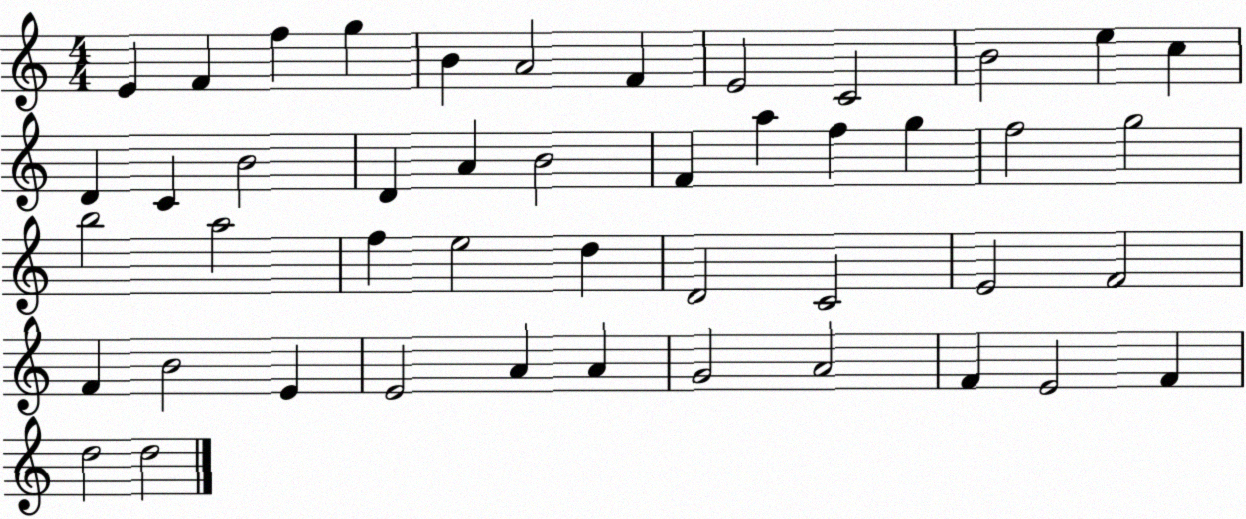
X:1
T:
M:4/4
L:1/8
K:C
E2 F2 f2 g2 | B2 A4 F2 | E4 C4 | B4 e2 c2 |
D2 C2 B4 | D2 A2 B4 | F2 a2 f2 g2 | f4 g4 |
b4 a4 | f2 e4 d2 | D4 C4 | E4 F4 |
F2 B4 E2 | E4 A2 A2 | G4 A4 | F2 E4 F2 |
d4 d4 |]